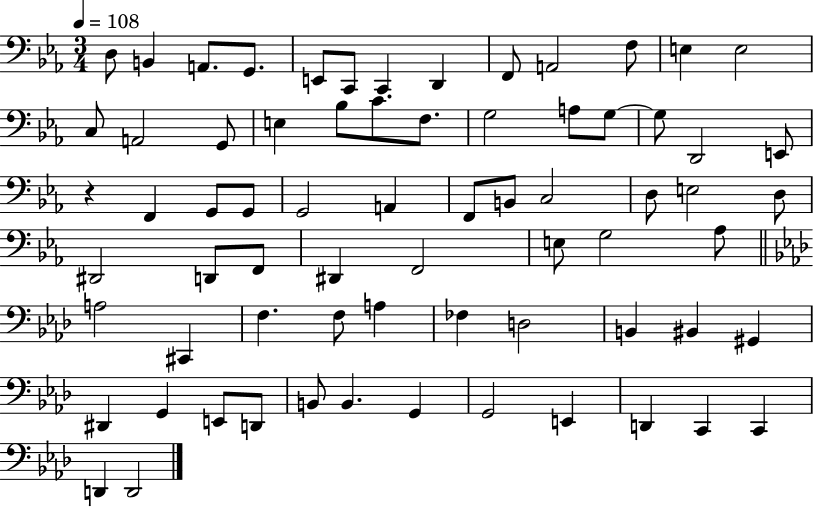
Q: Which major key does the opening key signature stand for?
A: Eb major